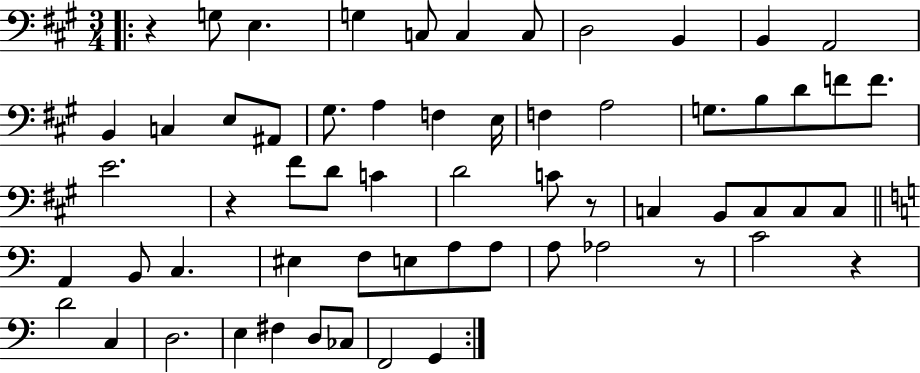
X:1
T:
M:3/4
L:1/8
K:A clef=bass
|: z2 =G, E,3 | =G,2 =C, =C,2 =C, | D,4 B,,2 | B,,2 A,,4 |
B,,2 =C,2 E, ^A,, | G,3/2 A,2 =F,2 E,/2 | =F,2 A,4 | =G,3/2 B, D =F =F3/2 |
E6 | z2 F D =C2 | D4 =C z | =C,2 B,, =C, =C, =C, ||
K:C clef=bass
A,,2 B,, C,3 | ^E,2 F, =E, A, A, | A, _A,4 z | C4 z2 |
D4 C,2 | D,6 | E,2 ^F,2 D, _C, | F,,4 G,,2 :|